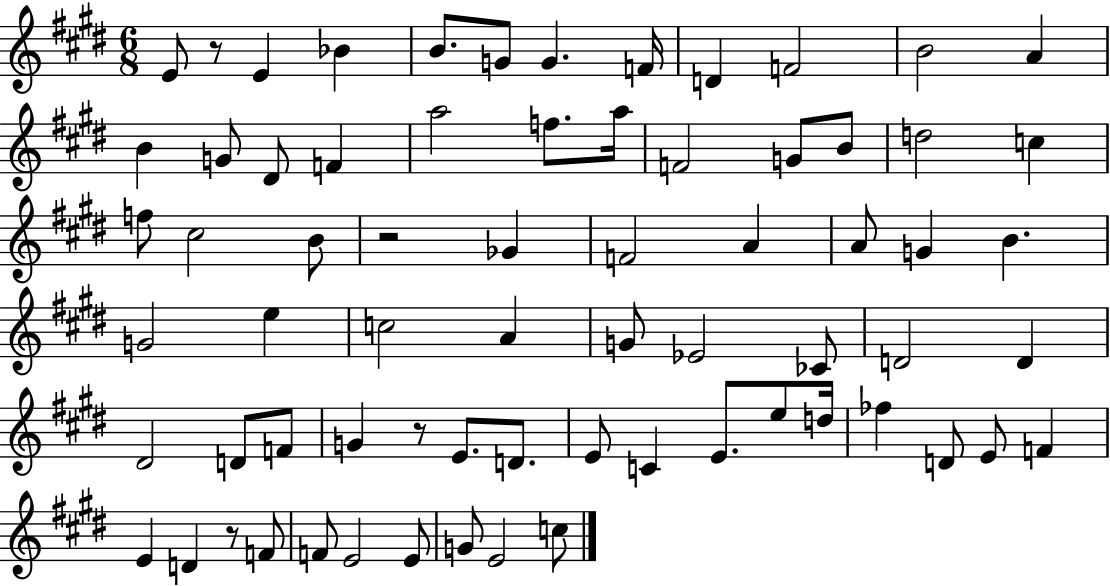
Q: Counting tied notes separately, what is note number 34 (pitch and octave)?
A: E5